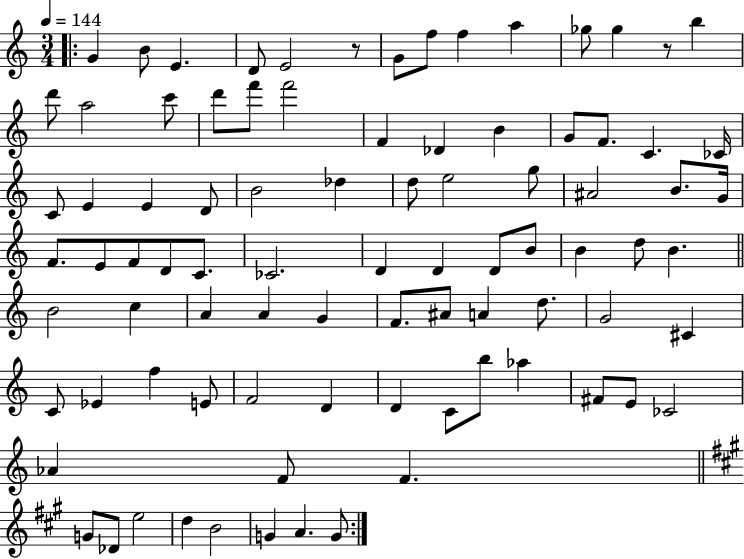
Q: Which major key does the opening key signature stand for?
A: C major